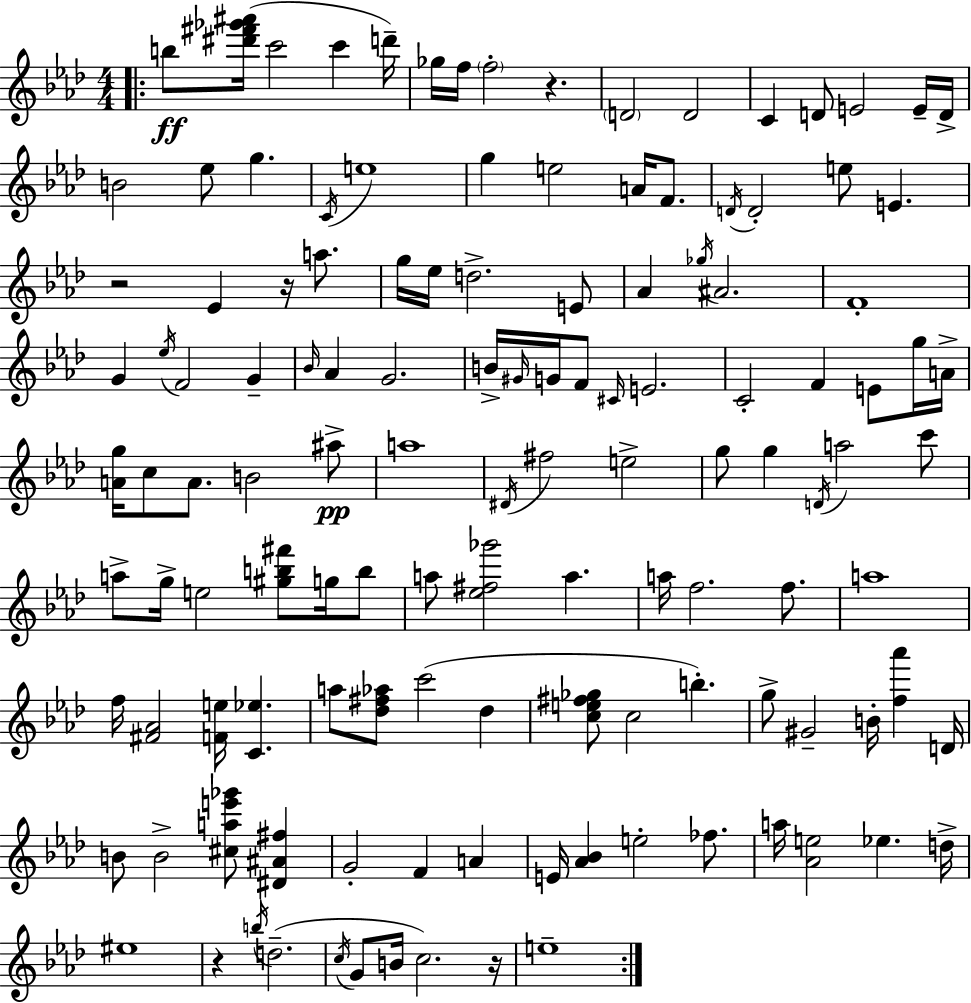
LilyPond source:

{
  \clef treble
  \numericTimeSignature
  \time 4/4
  \key aes \major
  \repeat volta 2 { \bar ".|:" b''8\ff <dis''' fis''' ges''' ais'''>16( c'''2 c'''4 d'''16--) | ges''16 f''16 \parenthesize f''2-. r4. | \parenthesize d'2 d'2 | c'4 d'8 e'2 e'16-- d'16-> | \break b'2 ees''8 g''4. | \acciaccatura { c'16 } e''1 | g''4 e''2 a'16 f'8. | \acciaccatura { d'16 } d'2-. e''8 e'4. | \break r2 ees'4 r16 a''8. | g''16 ees''16 d''2.-> e'8 | aes'4 \acciaccatura { ges''16 } ais'2. | f'1-. | \break g'4 \acciaccatura { ees''16 } f'2 g'4-- | \grace { bes'16 } aes'4 g'2. | b'16-> \grace { gis'16 } g'16 f'8 \grace { cis'16 } e'2. | c'2-. f'4 e'8 g''16 a'16-> | \break <a' g''>16 c''8 a'8. b'2 ais''8->\pp | a''1 | \acciaccatura { dis'16 } fis''2 e''2-> | g''8 g''4 \acciaccatura { d'16 } a''2 c'''8 | \break a''8-> g''16-> e''2 <gis'' b'' fis'''>8 g''16 b''8 | a''8 <ees'' fis'' ges'''>2 a''4. | a''16 f''2. f''8. | a''1 | \break f''16 <fis' aes'>2 <f' e''>16 <c' ees''>4. | a''8 <des'' fis'' aes''>8 c'''2( des''4 | <c'' e'' fis'' ges''>8 c''2 b''4.-.) | g''8-> gis'2-- b'16-. <f'' aes'''>4 d'16 | \break b'8 b'2-> <cis'' a'' e''' ges'''>8 <dis' ais' fis''>4 | g'2-. f'4 a'4 | e'16 <aes' bes'>4 e''2-. fes''8. | a''16 <aes' e''>2 ees''4. d''16-> | \break eis''1 | r4 \acciaccatura { b''16 }( d''2.-- | \acciaccatura { c''16 } g'8 b'16 c''2.) r16 | e''1-- | \break }
}